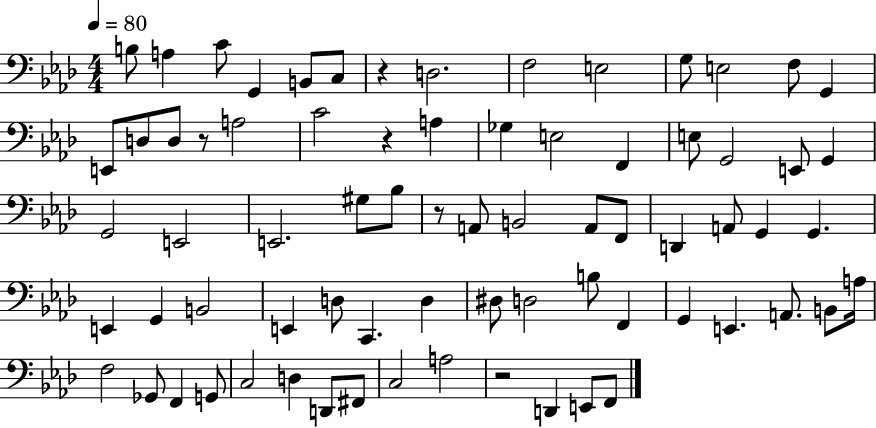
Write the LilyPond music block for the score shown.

{
  \clef bass
  \numericTimeSignature
  \time 4/4
  \key aes \major
  \tempo 4 = 80
  b8 a4 c'8 g,4 b,8 c8 | r4 d2. | f2 e2 | g8 e2 f8 g,4 | \break e,8 d8 d8 r8 a2 | c'2 r4 a4 | ges4 e2 f,4 | e8 g,2 e,8 g,4 | \break g,2 e,2 | e,2. gis8 bes8 | r8 a,8 b,2 a,8 f,8 | d,4 a,8 g,4 g,4. | \break e,4 g,4 b,2 | e,4 d8 c,4. d4 | dis8 d2 b8 f,4 | g,4 e,4. a,8. b,8 a16 | \break f2 ges,8 f,4 g,8 | c2 d4 d,8 fis,8 | c2 a2 | r2 d,4 e,8 f,8 | \break \bar "|."
}